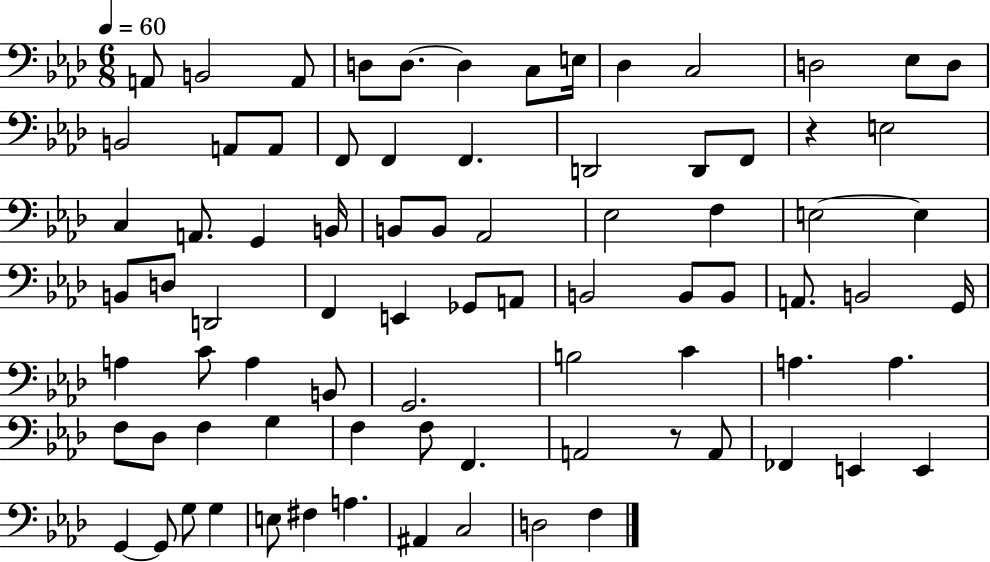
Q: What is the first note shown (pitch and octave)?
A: A2